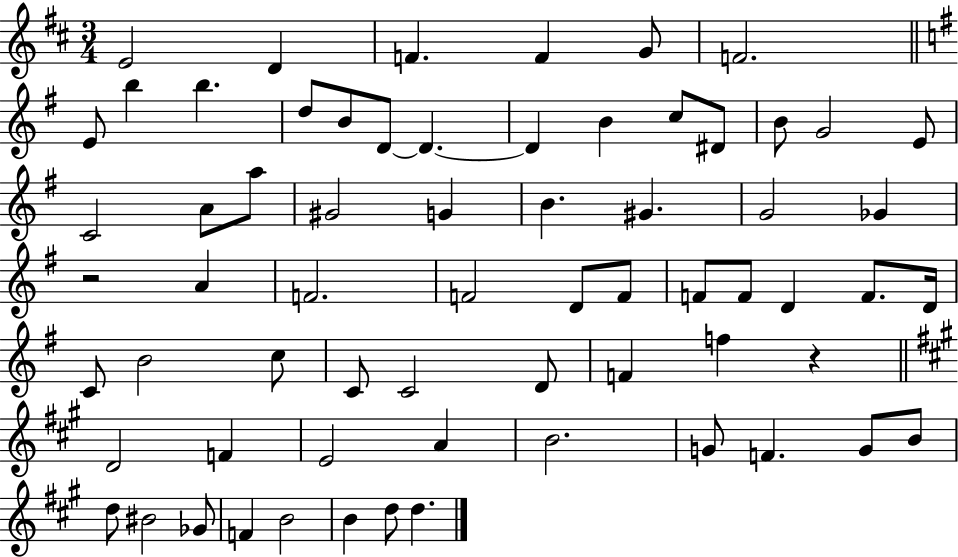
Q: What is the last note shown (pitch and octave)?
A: D5